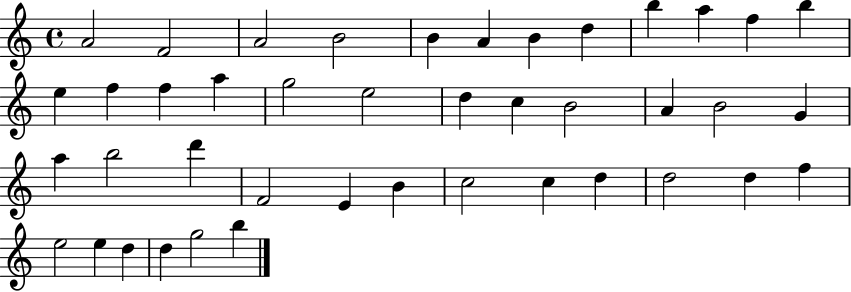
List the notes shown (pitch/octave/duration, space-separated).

A4/h F4/h A4/h B4/h B4/q A4/q B4/q D5/q B5/q A5/q F5/q B5/q E5/q F5/q F5/q A5/q G5/h E5/h D5/q C5/q B4/h A4/q B4/h G4/q A5/q B5/h D6/q F4/h E4/q B4/q C5/h C5/q D5/q D5/h D5/q F5/q E5/h E5/q D5/q D5/q G5/h B5/q